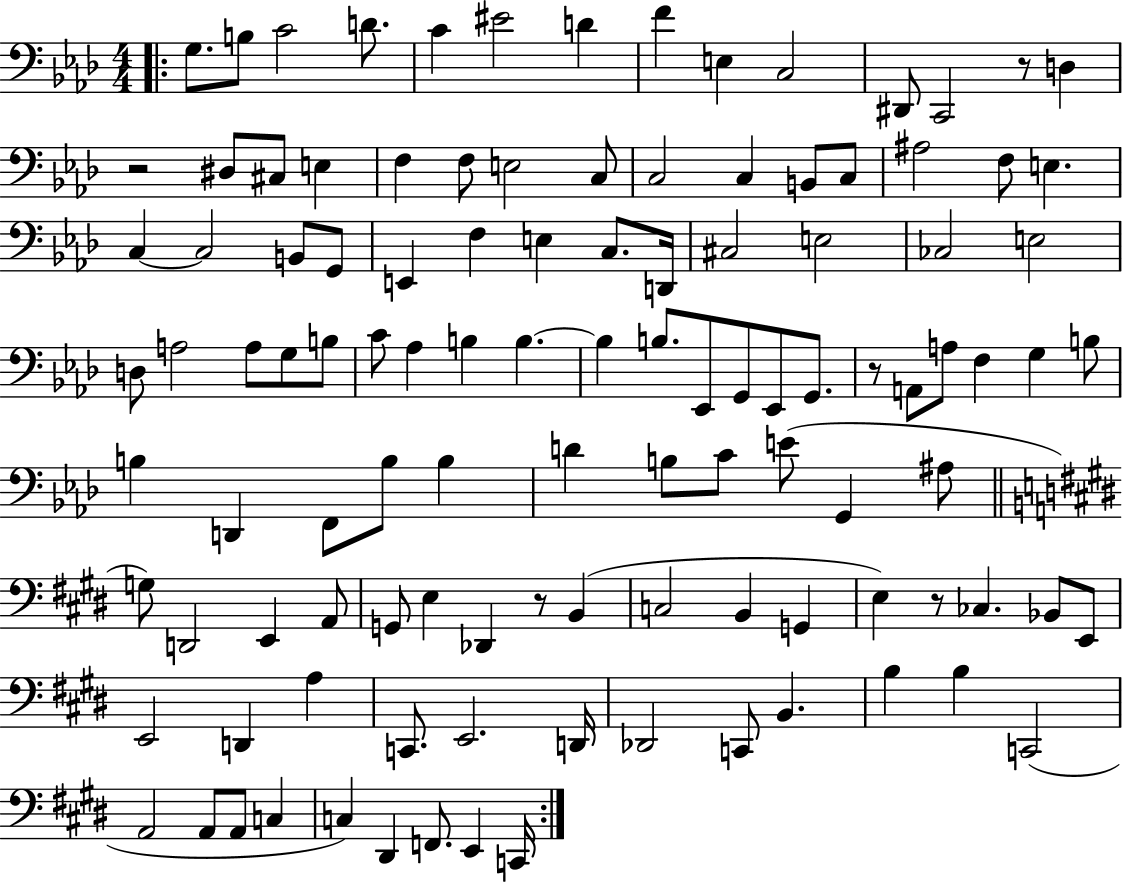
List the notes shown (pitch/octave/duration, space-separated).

G3/e. B3/e C4/h D4/e. C4/q E#4/h D4/q F4/q E3/q C3/h D#2/e C2/h R/e D3/q R/h D#3/e C#3/e E3/q F3/q F3/e E3/h C3/e C3/h C3/q B2/e C3/e A#3/h F3/e E3/q. C3/q C3/h B2/e G2/e E2/q F3/q E3/q C3/e. D2/s C#3/h E3/h Cb3/h E3/h D3/e A3/h A3/e G3/e B3/e C4/e Ab3/q B3/q B3/q. B3/q B3/e. Eb2/e G2/e Eb2/e G2/e. R/e A2/e A3/e F3/q G3/q B3/e B3/q D2/q F2/e B3/e B3/q D4/q B3/e C4/e E4/e G2/q A#3/e G3/e D2/h E2/q A2/e G2/e E3/q Db2/q R/e B2/q C3/h B2/q G2/q E3/q R/e Cb3/q. Bb2/e E2/e E2/h D2/q A3/q C2/e. E2/h. D2/s Db2/h C2/e B2/q. B3/q B3/q C2/h A2/h A2/e A2/e C3/q C3/q D#2/q F2/e. E2/q C2/s